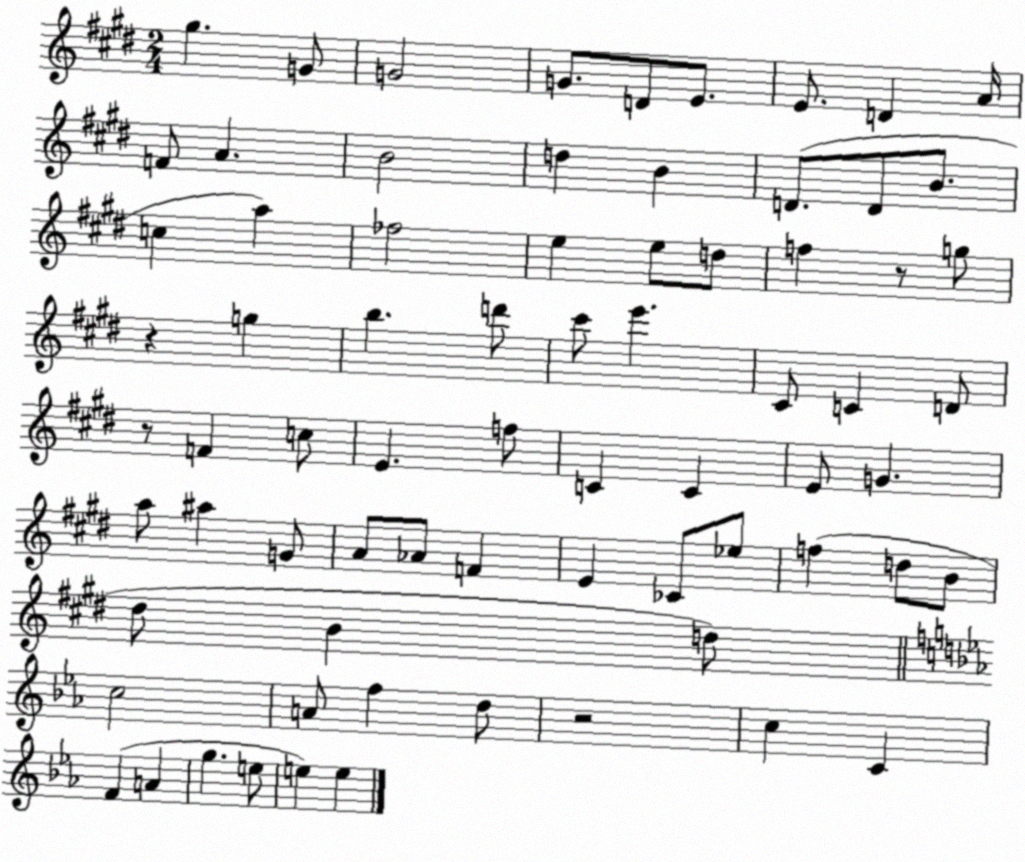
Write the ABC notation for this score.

X:1
T:
M:2/4
L:1/8
K:E
g3 =G | =G4 | =G3/2 =D E3/2 | E3/2 =D2 A/2 |
=F A3 | B4 | =d2 B2 | (=D3/2 =D B3/2 |
=c2 a2) | _f4 | e2 e =d | =f2 z =g |
z2 =g2 | b3 =d' | c' e'3 | C =C2 =D |
z =F2 =c | E3 =f | =C2 =C2 | E =G3 |
a ^a2 =G | A _A =F2 | E2 _C _e | (=f2 =d B |
d B2 =d) ||
K:Eb
c4 | =A f2 d | z4 | c2 C2 |
(F2 =A2 | g3 =e | =e2) =e2 |]